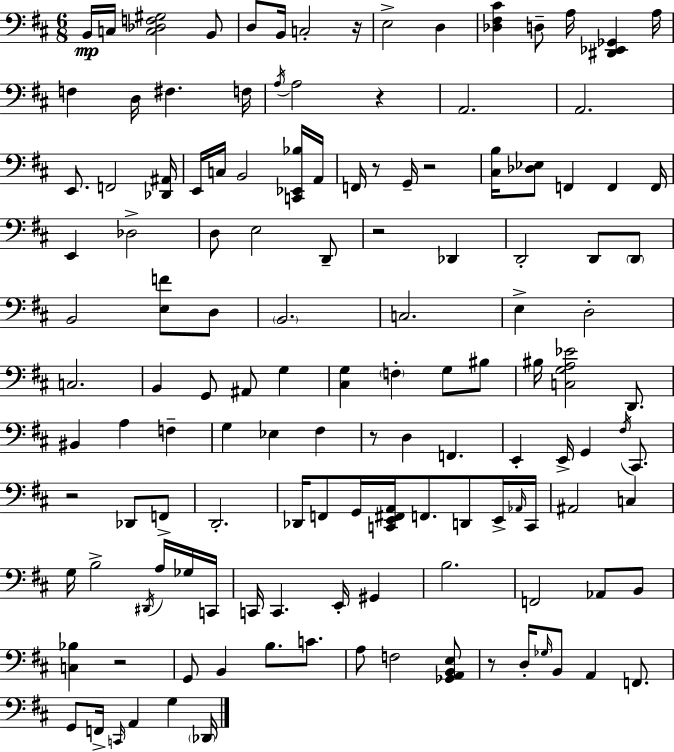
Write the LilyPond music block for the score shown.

{
  \clef bass
  \numericTimeSignature
  \time 6/8
  \key d \major
  b,16\mp c16 <c des f gis>2 b,8 | d8 b,16 c2-. r16 | e2-> d4 | <des fis cis'>4 d8-- a16 <dis, ees, ges,>4 a16 | \break f4 d16 fis4. f16 | \acciaccatura { a16 } a2 r4 | a,2. | a,2. | \break e,8. f,2 <des, ais,>16 | e,16 c16 b,2 <c, ees, bes>16 a,16 | f,16 r8 g,16-- r2 | <cis b>16 <des ees>8 f,4 f,4 f,16 | \break e,4 des2-> | d8 e2 d,8-- | r2 des,4 | d,2-. d,8 \parenthesize d,8 | \break b,2 <e f'>8 d8 | \parenthesize b,2. | c2. | e4-> d2-. | \break c2. | b,4 g,8 ais,8 g4 | <cis g>4 \parenthesize f4-. g8 bis8 | bis16 <c g a ees'>2 d,8. | \break bis,4 a4 f4-- | g4 ees4 fis4 | r8 d4 f,4. | e,4-. e,16-> g,4 \acciaccatura { fis16 } cis,8. | \break r2 des,8 f,8-> | d,2.-. | des,16 f,8 g,16 <c, e, fis, a,>16 f,8. d,8 e,16-> \grace { aes,16 } c,16 | ais,2 c4 | \break g16 b2-> \acciaccatura { dis,16 } a16 ges16 c,16 | c,16 c,4. e,16-. gis,4 | b2. | f,2 aes,8 b,8 | \break <c bes>4 r2 | g,8 b,4 b8. c'8. | a8 f2 <ges, a, b, e>8 | r8 d16-. \grace { ges16 } b,8 a,4 f,8. | \break g,8 f,16-> \grace { c,16 } a,4 g4 \parenthesize des,16 | \bar "|."
}